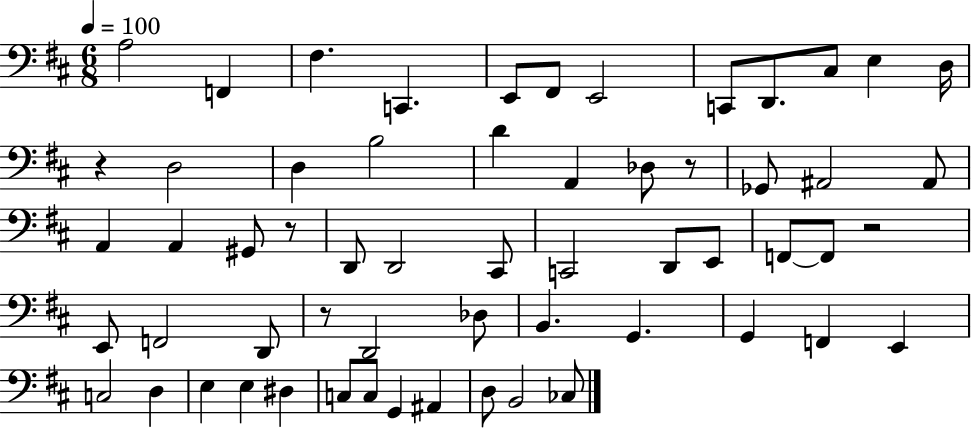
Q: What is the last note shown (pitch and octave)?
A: Cb3